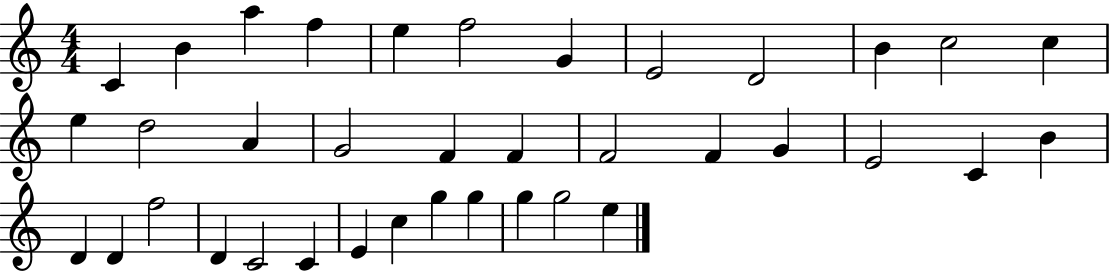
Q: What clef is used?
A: treble